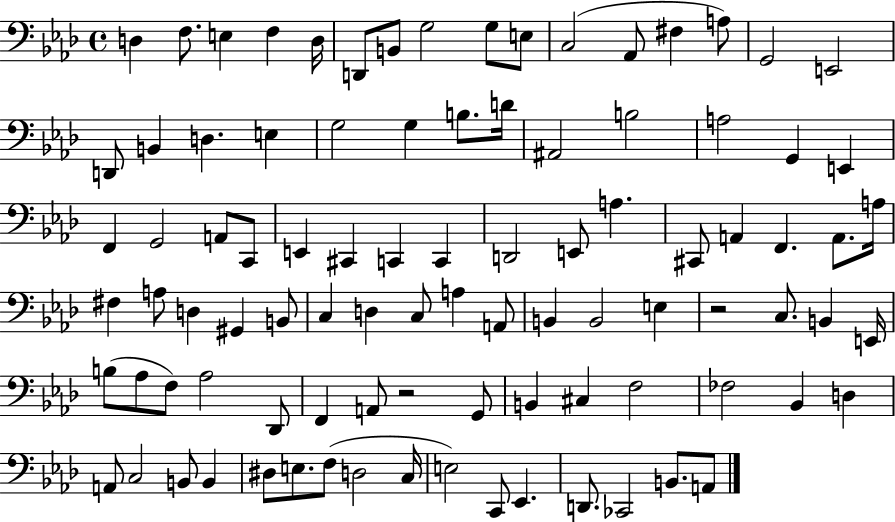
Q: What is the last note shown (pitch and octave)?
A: A2